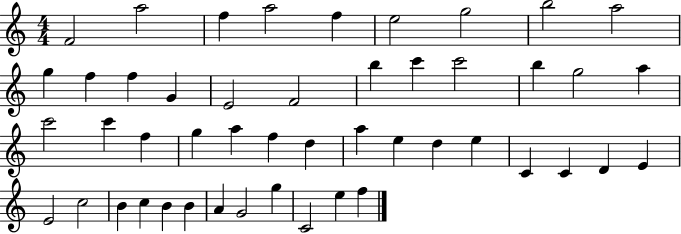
F4/h A5/h F5/q A5/h F5/q E5/h G5/h B5/h A5/h G5/q F5/q F5/q G4/q E4/h F4/h B5/q C6/q C6/h B5/q G5/h A5/q C6/h C6/q F5/q G5/q A5/q F5/q D5/q A5/q E5/q D5/q E5/q C4/q C4/q D4/q E4/q E4/h C5/h B4/q C5/q B4/q B4/q A4/q G4/h G5/q C4/h E5/q F5/q